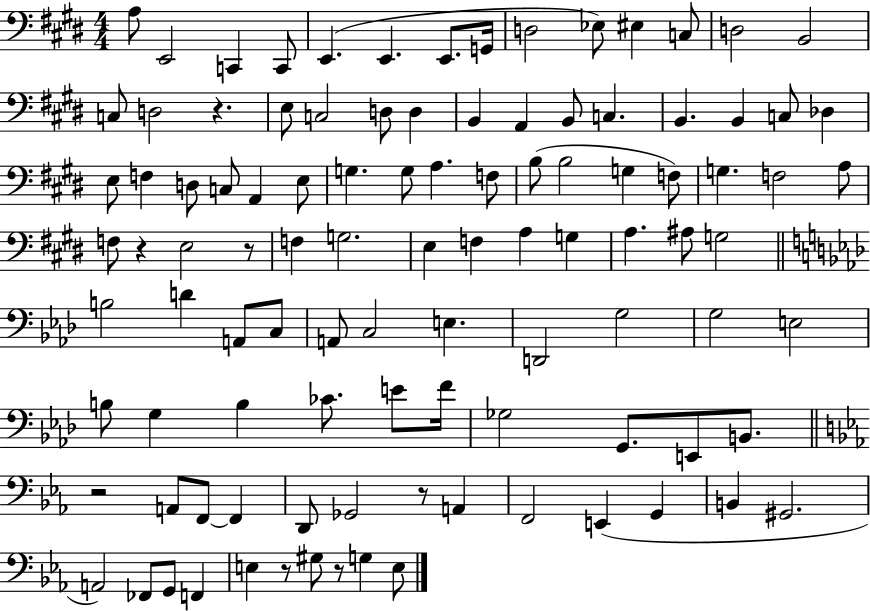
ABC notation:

X:1
T:
M:4/4
L:1/8
K:E clef=bass
A, E,,4 =C,,2 =C,, | (E,,3 E,,3 E,,3/2 =G,,/2 | =D,4 _E,) ^E,2 =C, | =D,4 B,,4 |
=C, =D,4 z3 | E, =C,4 =D, =D,2 | B,,2 A,,2 B,, =C,3 | B,,3 B,,2 =C, _D,2 |
E, =F,2 =D, =C, A,,2 E, | =G,3 =G, A,3 =F, | (B, B,4 =G,2 =F,) | =G,3 =F,4 A, |
=F, z2 E,4 z | =F,2 =G,6 | E,2 =F,2 A,2 =G,2 | A,3 ^A, =G,4 ||
K:Ab clef=bass
=B,4 =D2 =A,, C, | =A,, C,4 =E,3 | =D,,4 G,4 | G,4 =E,4 |
=B, G,2 =B,2 _C3/2 =E F/2 | _G,4 =G,,3/2 =E,, =B,,3/2 ||
K:Eb clef=bass
z4 =A,, F,,- F,,2 | D,, _G,,4 z =A,,2 | F,,4 (=E,,2 G,,2 | =B,,2 ^G,,6 |
=A,,4) _F,, G,, =F,,2 | =E,2 z ^G, z =G,2 =E, |]